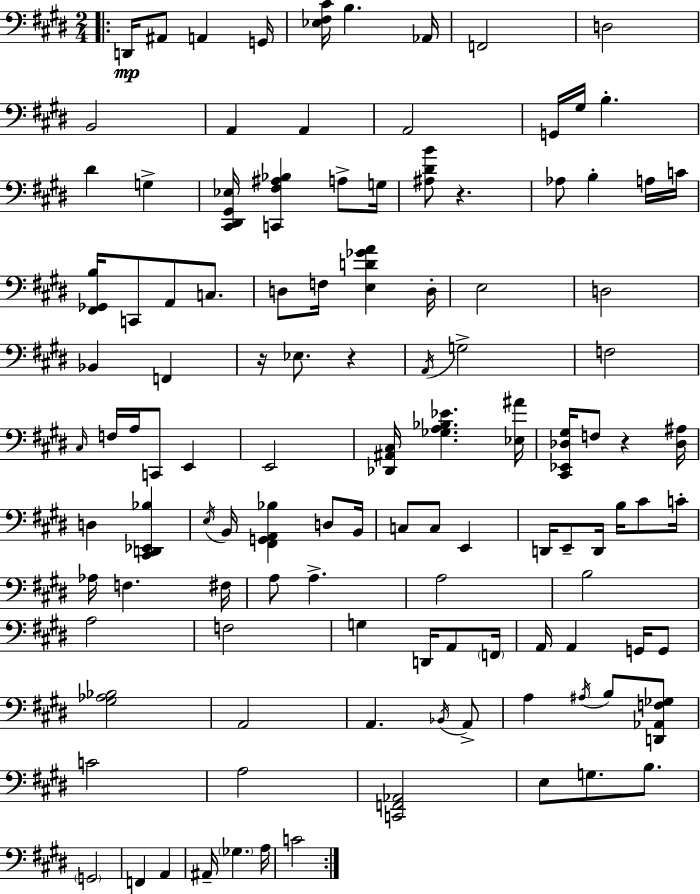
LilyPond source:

{
  \clef bass
  \numericTimeSignature
  \time 2/4
  \key e \major
  \repeat volta 2 { \bar ".|:" d,16\mp ais,8 a,4 g,16 | <ees fis cis'>16 b4. aes,16 | f,2 | d2 | \break b,2 | a,4 a,4 | a,2 | g,16 gis16 b4.-. | \break dis'4 g4-> | <cis, dis, gis, ees>16 <c, fis ais bes>4 a8-> g16 | <ais dis' b'>8 r4. | aes8 b4-. a16 c'16 | \break <fis, ges, b>16 c,8 a,8 c8. | d8 f16 <e d' ges' a'>4 d16-. | e2 | d2 | \break bes,4 f,4 | r16 ees8. r4 | \acciaccatura { a,16 } g2-> | f2 | \break \grace { cis16 } f16 a16 c,8 e,4 | e,2 | <des, ais, cis>16 <ges a bes ees'>4. <ees ais'>16 | <cis, ees, des gis>16 f8 r4 <des ais>16 | \break d4 <cis, d, ees, bes>4 | \acciaccatura { e16 } b,16 <fis, g, a, bes>4 d8 b,16 | c8 c8 e,4 | d,16 e,8-- d,16 b16 cis'8 c'16-. | \break aes16 f4. fis16 | a8 a4.-> | a2 | b2 | \break a2 | f2 | g4 d,16 a,8 \parenthesize f,16 | a,16 a,4 g,16 g,8 | \break <gis aes bes>2 | a,2 | a,4. \acciaccatura { bes,16 } a,8-> | a4 \acciaccatura { ais16 } b8 <d, aes, f ges>8 | \break c'2 | a2 | <c, f, aes,>2 | e8 g8. b8. | \break \parenthesize g,2 | f,4 a,4 | ais,16-- \parenthesize ges4. a16 | c'2 | \break }
}